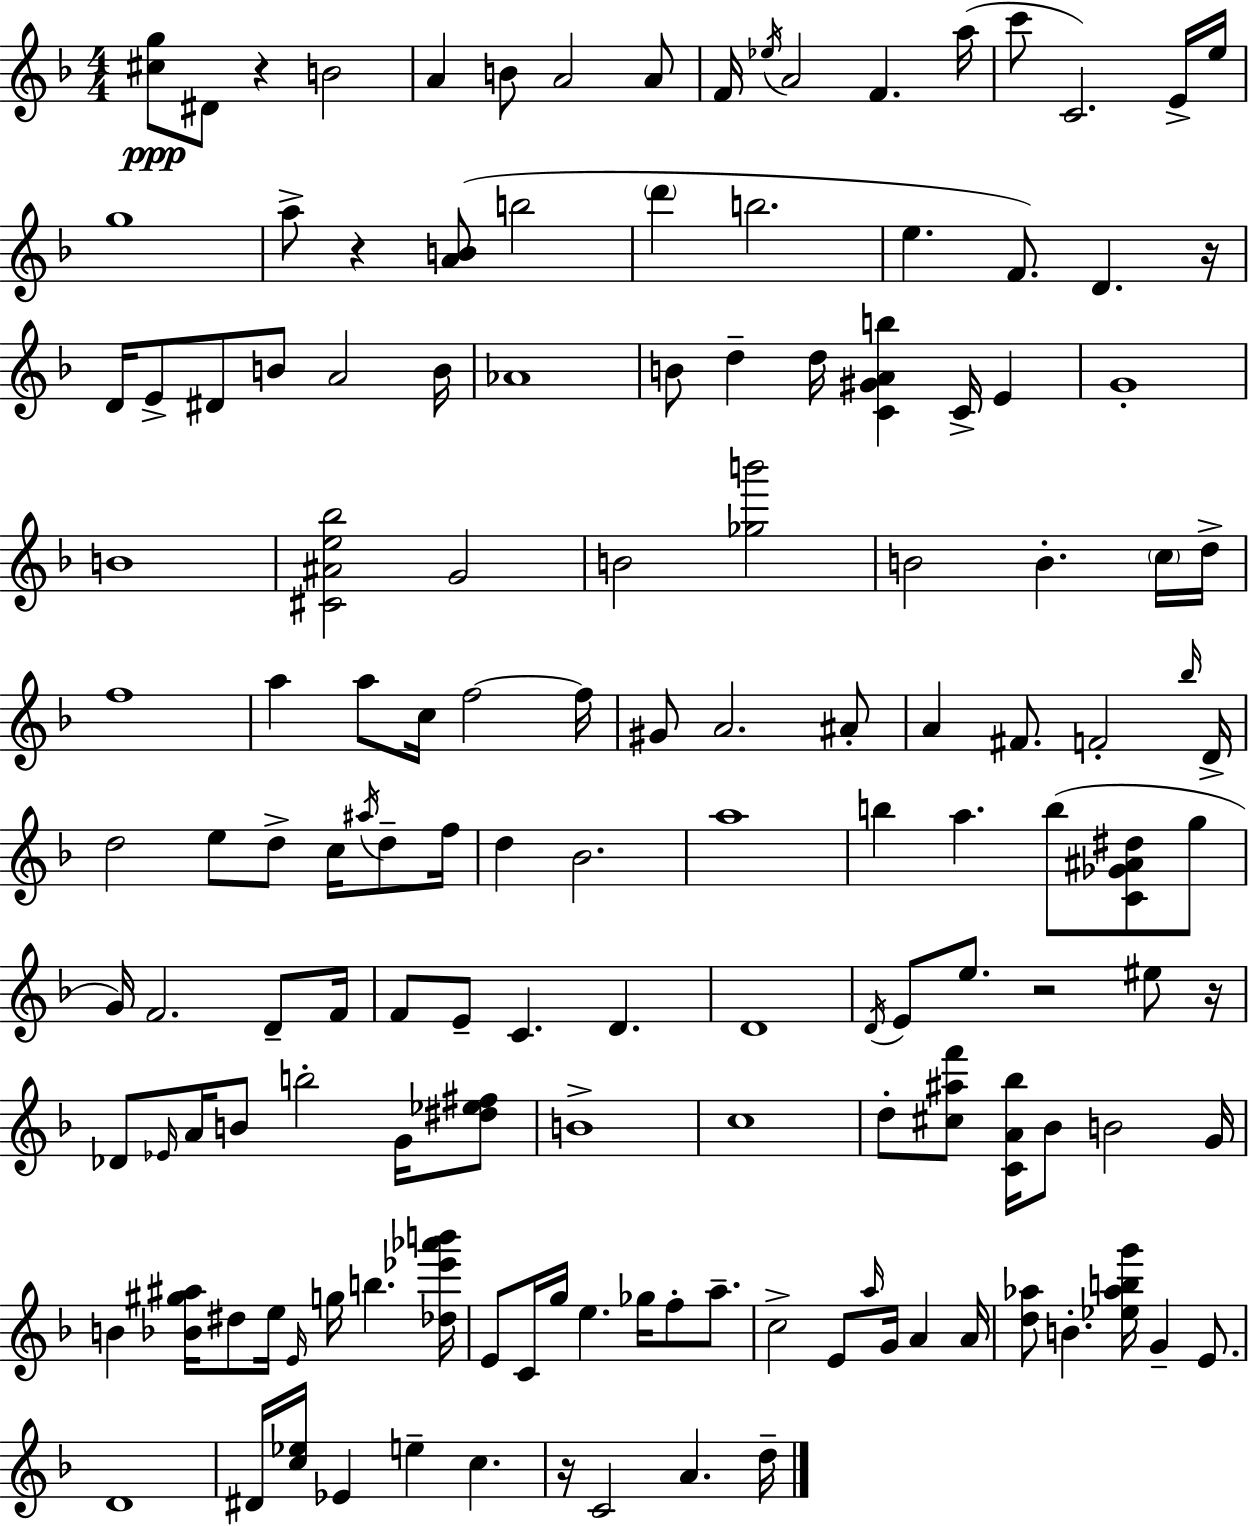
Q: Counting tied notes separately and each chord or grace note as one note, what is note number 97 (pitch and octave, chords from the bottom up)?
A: [D#5,Eb5,F#5]